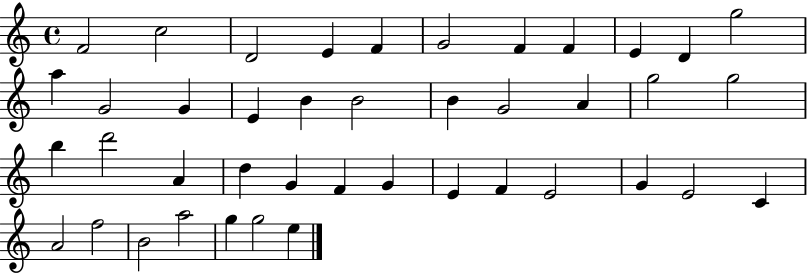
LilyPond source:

{
  \clef treble
  \time 4/4
  \defaultTimeSignature
  \key c \major
  f'2 c''2 | d'2 e'4 f'4 | g'2 f'4 f'4 | e'4 d'4 g''2 | \break a''4 g'2 g'4 | e'4 b'4 b'2 | b'4 g'2 a'4 | g''2 g''2 | \break b''4 d'''2 a'4 | d''4 g'4 f'4 g'4 | e'4 f'4 e'2 | g'4 e'2 c'4 | \break a'2 f''2 | b'2 a''2 | g''4 g''2 e''4 | \bar "|."
}